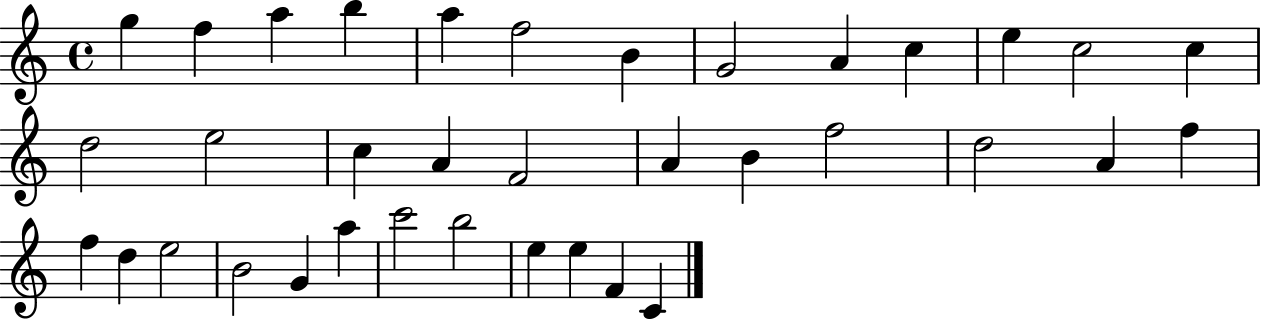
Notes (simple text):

G5/q F5/q A5/q B5/q A5/q F5/h B4/q G4/h A4/q C5/q E5/q C5/h C5/q D5/h E5/h C5/q A4/q F4/h A4/q B4/q F5/h D5/h A4/q F5/q F5/q D5/q E5/h B4/h G4/q A5/q C6/h B5/h E5/q E5/q F4/q C4/q